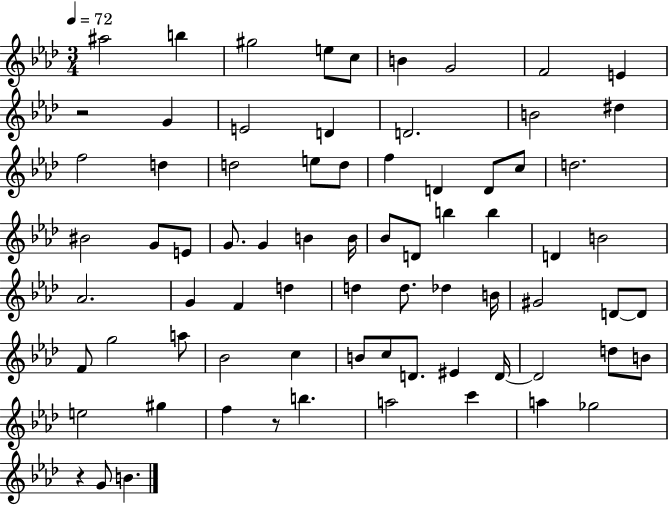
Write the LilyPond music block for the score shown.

{
  \clef treble
  \numericTimeSignature
  \time 3/4
  \key aes \major
  \tempo 4 = 72
  ais''2 b''4 | gis''2 e''8 c''8 | b'4 g'2 | f'2 e'4 | \break r2 g'4 | e'2 d'4 | d'2. | b'2 dis''4 | \break f''2 d''4 | d''2 e''8 d''8 | f''4 d'4 d'8 c''8 | d''2. | \break bis'2 g'8 e'8 | g'8. g'4 b'4 b'16 | bes'8 d'8 b''4 b''4 | d'4 b'2 | \break aes'2. | g'4 f'4 d''4 | d''4 d''8. des''4 b'16 | gis'2 d'8~ d'8 | \break f'8 g''2 a''8 | bes'2 c''4 | b'8 c''8 d'8. eis'4 d'16~ | d'2 d''8 b'8 | \break e''2 gis''4 | f''4 r8 b''4. | a''2 c'''4 | a''4 ges''2 | \break r4 g'8 b'4. | \bar "|."
}